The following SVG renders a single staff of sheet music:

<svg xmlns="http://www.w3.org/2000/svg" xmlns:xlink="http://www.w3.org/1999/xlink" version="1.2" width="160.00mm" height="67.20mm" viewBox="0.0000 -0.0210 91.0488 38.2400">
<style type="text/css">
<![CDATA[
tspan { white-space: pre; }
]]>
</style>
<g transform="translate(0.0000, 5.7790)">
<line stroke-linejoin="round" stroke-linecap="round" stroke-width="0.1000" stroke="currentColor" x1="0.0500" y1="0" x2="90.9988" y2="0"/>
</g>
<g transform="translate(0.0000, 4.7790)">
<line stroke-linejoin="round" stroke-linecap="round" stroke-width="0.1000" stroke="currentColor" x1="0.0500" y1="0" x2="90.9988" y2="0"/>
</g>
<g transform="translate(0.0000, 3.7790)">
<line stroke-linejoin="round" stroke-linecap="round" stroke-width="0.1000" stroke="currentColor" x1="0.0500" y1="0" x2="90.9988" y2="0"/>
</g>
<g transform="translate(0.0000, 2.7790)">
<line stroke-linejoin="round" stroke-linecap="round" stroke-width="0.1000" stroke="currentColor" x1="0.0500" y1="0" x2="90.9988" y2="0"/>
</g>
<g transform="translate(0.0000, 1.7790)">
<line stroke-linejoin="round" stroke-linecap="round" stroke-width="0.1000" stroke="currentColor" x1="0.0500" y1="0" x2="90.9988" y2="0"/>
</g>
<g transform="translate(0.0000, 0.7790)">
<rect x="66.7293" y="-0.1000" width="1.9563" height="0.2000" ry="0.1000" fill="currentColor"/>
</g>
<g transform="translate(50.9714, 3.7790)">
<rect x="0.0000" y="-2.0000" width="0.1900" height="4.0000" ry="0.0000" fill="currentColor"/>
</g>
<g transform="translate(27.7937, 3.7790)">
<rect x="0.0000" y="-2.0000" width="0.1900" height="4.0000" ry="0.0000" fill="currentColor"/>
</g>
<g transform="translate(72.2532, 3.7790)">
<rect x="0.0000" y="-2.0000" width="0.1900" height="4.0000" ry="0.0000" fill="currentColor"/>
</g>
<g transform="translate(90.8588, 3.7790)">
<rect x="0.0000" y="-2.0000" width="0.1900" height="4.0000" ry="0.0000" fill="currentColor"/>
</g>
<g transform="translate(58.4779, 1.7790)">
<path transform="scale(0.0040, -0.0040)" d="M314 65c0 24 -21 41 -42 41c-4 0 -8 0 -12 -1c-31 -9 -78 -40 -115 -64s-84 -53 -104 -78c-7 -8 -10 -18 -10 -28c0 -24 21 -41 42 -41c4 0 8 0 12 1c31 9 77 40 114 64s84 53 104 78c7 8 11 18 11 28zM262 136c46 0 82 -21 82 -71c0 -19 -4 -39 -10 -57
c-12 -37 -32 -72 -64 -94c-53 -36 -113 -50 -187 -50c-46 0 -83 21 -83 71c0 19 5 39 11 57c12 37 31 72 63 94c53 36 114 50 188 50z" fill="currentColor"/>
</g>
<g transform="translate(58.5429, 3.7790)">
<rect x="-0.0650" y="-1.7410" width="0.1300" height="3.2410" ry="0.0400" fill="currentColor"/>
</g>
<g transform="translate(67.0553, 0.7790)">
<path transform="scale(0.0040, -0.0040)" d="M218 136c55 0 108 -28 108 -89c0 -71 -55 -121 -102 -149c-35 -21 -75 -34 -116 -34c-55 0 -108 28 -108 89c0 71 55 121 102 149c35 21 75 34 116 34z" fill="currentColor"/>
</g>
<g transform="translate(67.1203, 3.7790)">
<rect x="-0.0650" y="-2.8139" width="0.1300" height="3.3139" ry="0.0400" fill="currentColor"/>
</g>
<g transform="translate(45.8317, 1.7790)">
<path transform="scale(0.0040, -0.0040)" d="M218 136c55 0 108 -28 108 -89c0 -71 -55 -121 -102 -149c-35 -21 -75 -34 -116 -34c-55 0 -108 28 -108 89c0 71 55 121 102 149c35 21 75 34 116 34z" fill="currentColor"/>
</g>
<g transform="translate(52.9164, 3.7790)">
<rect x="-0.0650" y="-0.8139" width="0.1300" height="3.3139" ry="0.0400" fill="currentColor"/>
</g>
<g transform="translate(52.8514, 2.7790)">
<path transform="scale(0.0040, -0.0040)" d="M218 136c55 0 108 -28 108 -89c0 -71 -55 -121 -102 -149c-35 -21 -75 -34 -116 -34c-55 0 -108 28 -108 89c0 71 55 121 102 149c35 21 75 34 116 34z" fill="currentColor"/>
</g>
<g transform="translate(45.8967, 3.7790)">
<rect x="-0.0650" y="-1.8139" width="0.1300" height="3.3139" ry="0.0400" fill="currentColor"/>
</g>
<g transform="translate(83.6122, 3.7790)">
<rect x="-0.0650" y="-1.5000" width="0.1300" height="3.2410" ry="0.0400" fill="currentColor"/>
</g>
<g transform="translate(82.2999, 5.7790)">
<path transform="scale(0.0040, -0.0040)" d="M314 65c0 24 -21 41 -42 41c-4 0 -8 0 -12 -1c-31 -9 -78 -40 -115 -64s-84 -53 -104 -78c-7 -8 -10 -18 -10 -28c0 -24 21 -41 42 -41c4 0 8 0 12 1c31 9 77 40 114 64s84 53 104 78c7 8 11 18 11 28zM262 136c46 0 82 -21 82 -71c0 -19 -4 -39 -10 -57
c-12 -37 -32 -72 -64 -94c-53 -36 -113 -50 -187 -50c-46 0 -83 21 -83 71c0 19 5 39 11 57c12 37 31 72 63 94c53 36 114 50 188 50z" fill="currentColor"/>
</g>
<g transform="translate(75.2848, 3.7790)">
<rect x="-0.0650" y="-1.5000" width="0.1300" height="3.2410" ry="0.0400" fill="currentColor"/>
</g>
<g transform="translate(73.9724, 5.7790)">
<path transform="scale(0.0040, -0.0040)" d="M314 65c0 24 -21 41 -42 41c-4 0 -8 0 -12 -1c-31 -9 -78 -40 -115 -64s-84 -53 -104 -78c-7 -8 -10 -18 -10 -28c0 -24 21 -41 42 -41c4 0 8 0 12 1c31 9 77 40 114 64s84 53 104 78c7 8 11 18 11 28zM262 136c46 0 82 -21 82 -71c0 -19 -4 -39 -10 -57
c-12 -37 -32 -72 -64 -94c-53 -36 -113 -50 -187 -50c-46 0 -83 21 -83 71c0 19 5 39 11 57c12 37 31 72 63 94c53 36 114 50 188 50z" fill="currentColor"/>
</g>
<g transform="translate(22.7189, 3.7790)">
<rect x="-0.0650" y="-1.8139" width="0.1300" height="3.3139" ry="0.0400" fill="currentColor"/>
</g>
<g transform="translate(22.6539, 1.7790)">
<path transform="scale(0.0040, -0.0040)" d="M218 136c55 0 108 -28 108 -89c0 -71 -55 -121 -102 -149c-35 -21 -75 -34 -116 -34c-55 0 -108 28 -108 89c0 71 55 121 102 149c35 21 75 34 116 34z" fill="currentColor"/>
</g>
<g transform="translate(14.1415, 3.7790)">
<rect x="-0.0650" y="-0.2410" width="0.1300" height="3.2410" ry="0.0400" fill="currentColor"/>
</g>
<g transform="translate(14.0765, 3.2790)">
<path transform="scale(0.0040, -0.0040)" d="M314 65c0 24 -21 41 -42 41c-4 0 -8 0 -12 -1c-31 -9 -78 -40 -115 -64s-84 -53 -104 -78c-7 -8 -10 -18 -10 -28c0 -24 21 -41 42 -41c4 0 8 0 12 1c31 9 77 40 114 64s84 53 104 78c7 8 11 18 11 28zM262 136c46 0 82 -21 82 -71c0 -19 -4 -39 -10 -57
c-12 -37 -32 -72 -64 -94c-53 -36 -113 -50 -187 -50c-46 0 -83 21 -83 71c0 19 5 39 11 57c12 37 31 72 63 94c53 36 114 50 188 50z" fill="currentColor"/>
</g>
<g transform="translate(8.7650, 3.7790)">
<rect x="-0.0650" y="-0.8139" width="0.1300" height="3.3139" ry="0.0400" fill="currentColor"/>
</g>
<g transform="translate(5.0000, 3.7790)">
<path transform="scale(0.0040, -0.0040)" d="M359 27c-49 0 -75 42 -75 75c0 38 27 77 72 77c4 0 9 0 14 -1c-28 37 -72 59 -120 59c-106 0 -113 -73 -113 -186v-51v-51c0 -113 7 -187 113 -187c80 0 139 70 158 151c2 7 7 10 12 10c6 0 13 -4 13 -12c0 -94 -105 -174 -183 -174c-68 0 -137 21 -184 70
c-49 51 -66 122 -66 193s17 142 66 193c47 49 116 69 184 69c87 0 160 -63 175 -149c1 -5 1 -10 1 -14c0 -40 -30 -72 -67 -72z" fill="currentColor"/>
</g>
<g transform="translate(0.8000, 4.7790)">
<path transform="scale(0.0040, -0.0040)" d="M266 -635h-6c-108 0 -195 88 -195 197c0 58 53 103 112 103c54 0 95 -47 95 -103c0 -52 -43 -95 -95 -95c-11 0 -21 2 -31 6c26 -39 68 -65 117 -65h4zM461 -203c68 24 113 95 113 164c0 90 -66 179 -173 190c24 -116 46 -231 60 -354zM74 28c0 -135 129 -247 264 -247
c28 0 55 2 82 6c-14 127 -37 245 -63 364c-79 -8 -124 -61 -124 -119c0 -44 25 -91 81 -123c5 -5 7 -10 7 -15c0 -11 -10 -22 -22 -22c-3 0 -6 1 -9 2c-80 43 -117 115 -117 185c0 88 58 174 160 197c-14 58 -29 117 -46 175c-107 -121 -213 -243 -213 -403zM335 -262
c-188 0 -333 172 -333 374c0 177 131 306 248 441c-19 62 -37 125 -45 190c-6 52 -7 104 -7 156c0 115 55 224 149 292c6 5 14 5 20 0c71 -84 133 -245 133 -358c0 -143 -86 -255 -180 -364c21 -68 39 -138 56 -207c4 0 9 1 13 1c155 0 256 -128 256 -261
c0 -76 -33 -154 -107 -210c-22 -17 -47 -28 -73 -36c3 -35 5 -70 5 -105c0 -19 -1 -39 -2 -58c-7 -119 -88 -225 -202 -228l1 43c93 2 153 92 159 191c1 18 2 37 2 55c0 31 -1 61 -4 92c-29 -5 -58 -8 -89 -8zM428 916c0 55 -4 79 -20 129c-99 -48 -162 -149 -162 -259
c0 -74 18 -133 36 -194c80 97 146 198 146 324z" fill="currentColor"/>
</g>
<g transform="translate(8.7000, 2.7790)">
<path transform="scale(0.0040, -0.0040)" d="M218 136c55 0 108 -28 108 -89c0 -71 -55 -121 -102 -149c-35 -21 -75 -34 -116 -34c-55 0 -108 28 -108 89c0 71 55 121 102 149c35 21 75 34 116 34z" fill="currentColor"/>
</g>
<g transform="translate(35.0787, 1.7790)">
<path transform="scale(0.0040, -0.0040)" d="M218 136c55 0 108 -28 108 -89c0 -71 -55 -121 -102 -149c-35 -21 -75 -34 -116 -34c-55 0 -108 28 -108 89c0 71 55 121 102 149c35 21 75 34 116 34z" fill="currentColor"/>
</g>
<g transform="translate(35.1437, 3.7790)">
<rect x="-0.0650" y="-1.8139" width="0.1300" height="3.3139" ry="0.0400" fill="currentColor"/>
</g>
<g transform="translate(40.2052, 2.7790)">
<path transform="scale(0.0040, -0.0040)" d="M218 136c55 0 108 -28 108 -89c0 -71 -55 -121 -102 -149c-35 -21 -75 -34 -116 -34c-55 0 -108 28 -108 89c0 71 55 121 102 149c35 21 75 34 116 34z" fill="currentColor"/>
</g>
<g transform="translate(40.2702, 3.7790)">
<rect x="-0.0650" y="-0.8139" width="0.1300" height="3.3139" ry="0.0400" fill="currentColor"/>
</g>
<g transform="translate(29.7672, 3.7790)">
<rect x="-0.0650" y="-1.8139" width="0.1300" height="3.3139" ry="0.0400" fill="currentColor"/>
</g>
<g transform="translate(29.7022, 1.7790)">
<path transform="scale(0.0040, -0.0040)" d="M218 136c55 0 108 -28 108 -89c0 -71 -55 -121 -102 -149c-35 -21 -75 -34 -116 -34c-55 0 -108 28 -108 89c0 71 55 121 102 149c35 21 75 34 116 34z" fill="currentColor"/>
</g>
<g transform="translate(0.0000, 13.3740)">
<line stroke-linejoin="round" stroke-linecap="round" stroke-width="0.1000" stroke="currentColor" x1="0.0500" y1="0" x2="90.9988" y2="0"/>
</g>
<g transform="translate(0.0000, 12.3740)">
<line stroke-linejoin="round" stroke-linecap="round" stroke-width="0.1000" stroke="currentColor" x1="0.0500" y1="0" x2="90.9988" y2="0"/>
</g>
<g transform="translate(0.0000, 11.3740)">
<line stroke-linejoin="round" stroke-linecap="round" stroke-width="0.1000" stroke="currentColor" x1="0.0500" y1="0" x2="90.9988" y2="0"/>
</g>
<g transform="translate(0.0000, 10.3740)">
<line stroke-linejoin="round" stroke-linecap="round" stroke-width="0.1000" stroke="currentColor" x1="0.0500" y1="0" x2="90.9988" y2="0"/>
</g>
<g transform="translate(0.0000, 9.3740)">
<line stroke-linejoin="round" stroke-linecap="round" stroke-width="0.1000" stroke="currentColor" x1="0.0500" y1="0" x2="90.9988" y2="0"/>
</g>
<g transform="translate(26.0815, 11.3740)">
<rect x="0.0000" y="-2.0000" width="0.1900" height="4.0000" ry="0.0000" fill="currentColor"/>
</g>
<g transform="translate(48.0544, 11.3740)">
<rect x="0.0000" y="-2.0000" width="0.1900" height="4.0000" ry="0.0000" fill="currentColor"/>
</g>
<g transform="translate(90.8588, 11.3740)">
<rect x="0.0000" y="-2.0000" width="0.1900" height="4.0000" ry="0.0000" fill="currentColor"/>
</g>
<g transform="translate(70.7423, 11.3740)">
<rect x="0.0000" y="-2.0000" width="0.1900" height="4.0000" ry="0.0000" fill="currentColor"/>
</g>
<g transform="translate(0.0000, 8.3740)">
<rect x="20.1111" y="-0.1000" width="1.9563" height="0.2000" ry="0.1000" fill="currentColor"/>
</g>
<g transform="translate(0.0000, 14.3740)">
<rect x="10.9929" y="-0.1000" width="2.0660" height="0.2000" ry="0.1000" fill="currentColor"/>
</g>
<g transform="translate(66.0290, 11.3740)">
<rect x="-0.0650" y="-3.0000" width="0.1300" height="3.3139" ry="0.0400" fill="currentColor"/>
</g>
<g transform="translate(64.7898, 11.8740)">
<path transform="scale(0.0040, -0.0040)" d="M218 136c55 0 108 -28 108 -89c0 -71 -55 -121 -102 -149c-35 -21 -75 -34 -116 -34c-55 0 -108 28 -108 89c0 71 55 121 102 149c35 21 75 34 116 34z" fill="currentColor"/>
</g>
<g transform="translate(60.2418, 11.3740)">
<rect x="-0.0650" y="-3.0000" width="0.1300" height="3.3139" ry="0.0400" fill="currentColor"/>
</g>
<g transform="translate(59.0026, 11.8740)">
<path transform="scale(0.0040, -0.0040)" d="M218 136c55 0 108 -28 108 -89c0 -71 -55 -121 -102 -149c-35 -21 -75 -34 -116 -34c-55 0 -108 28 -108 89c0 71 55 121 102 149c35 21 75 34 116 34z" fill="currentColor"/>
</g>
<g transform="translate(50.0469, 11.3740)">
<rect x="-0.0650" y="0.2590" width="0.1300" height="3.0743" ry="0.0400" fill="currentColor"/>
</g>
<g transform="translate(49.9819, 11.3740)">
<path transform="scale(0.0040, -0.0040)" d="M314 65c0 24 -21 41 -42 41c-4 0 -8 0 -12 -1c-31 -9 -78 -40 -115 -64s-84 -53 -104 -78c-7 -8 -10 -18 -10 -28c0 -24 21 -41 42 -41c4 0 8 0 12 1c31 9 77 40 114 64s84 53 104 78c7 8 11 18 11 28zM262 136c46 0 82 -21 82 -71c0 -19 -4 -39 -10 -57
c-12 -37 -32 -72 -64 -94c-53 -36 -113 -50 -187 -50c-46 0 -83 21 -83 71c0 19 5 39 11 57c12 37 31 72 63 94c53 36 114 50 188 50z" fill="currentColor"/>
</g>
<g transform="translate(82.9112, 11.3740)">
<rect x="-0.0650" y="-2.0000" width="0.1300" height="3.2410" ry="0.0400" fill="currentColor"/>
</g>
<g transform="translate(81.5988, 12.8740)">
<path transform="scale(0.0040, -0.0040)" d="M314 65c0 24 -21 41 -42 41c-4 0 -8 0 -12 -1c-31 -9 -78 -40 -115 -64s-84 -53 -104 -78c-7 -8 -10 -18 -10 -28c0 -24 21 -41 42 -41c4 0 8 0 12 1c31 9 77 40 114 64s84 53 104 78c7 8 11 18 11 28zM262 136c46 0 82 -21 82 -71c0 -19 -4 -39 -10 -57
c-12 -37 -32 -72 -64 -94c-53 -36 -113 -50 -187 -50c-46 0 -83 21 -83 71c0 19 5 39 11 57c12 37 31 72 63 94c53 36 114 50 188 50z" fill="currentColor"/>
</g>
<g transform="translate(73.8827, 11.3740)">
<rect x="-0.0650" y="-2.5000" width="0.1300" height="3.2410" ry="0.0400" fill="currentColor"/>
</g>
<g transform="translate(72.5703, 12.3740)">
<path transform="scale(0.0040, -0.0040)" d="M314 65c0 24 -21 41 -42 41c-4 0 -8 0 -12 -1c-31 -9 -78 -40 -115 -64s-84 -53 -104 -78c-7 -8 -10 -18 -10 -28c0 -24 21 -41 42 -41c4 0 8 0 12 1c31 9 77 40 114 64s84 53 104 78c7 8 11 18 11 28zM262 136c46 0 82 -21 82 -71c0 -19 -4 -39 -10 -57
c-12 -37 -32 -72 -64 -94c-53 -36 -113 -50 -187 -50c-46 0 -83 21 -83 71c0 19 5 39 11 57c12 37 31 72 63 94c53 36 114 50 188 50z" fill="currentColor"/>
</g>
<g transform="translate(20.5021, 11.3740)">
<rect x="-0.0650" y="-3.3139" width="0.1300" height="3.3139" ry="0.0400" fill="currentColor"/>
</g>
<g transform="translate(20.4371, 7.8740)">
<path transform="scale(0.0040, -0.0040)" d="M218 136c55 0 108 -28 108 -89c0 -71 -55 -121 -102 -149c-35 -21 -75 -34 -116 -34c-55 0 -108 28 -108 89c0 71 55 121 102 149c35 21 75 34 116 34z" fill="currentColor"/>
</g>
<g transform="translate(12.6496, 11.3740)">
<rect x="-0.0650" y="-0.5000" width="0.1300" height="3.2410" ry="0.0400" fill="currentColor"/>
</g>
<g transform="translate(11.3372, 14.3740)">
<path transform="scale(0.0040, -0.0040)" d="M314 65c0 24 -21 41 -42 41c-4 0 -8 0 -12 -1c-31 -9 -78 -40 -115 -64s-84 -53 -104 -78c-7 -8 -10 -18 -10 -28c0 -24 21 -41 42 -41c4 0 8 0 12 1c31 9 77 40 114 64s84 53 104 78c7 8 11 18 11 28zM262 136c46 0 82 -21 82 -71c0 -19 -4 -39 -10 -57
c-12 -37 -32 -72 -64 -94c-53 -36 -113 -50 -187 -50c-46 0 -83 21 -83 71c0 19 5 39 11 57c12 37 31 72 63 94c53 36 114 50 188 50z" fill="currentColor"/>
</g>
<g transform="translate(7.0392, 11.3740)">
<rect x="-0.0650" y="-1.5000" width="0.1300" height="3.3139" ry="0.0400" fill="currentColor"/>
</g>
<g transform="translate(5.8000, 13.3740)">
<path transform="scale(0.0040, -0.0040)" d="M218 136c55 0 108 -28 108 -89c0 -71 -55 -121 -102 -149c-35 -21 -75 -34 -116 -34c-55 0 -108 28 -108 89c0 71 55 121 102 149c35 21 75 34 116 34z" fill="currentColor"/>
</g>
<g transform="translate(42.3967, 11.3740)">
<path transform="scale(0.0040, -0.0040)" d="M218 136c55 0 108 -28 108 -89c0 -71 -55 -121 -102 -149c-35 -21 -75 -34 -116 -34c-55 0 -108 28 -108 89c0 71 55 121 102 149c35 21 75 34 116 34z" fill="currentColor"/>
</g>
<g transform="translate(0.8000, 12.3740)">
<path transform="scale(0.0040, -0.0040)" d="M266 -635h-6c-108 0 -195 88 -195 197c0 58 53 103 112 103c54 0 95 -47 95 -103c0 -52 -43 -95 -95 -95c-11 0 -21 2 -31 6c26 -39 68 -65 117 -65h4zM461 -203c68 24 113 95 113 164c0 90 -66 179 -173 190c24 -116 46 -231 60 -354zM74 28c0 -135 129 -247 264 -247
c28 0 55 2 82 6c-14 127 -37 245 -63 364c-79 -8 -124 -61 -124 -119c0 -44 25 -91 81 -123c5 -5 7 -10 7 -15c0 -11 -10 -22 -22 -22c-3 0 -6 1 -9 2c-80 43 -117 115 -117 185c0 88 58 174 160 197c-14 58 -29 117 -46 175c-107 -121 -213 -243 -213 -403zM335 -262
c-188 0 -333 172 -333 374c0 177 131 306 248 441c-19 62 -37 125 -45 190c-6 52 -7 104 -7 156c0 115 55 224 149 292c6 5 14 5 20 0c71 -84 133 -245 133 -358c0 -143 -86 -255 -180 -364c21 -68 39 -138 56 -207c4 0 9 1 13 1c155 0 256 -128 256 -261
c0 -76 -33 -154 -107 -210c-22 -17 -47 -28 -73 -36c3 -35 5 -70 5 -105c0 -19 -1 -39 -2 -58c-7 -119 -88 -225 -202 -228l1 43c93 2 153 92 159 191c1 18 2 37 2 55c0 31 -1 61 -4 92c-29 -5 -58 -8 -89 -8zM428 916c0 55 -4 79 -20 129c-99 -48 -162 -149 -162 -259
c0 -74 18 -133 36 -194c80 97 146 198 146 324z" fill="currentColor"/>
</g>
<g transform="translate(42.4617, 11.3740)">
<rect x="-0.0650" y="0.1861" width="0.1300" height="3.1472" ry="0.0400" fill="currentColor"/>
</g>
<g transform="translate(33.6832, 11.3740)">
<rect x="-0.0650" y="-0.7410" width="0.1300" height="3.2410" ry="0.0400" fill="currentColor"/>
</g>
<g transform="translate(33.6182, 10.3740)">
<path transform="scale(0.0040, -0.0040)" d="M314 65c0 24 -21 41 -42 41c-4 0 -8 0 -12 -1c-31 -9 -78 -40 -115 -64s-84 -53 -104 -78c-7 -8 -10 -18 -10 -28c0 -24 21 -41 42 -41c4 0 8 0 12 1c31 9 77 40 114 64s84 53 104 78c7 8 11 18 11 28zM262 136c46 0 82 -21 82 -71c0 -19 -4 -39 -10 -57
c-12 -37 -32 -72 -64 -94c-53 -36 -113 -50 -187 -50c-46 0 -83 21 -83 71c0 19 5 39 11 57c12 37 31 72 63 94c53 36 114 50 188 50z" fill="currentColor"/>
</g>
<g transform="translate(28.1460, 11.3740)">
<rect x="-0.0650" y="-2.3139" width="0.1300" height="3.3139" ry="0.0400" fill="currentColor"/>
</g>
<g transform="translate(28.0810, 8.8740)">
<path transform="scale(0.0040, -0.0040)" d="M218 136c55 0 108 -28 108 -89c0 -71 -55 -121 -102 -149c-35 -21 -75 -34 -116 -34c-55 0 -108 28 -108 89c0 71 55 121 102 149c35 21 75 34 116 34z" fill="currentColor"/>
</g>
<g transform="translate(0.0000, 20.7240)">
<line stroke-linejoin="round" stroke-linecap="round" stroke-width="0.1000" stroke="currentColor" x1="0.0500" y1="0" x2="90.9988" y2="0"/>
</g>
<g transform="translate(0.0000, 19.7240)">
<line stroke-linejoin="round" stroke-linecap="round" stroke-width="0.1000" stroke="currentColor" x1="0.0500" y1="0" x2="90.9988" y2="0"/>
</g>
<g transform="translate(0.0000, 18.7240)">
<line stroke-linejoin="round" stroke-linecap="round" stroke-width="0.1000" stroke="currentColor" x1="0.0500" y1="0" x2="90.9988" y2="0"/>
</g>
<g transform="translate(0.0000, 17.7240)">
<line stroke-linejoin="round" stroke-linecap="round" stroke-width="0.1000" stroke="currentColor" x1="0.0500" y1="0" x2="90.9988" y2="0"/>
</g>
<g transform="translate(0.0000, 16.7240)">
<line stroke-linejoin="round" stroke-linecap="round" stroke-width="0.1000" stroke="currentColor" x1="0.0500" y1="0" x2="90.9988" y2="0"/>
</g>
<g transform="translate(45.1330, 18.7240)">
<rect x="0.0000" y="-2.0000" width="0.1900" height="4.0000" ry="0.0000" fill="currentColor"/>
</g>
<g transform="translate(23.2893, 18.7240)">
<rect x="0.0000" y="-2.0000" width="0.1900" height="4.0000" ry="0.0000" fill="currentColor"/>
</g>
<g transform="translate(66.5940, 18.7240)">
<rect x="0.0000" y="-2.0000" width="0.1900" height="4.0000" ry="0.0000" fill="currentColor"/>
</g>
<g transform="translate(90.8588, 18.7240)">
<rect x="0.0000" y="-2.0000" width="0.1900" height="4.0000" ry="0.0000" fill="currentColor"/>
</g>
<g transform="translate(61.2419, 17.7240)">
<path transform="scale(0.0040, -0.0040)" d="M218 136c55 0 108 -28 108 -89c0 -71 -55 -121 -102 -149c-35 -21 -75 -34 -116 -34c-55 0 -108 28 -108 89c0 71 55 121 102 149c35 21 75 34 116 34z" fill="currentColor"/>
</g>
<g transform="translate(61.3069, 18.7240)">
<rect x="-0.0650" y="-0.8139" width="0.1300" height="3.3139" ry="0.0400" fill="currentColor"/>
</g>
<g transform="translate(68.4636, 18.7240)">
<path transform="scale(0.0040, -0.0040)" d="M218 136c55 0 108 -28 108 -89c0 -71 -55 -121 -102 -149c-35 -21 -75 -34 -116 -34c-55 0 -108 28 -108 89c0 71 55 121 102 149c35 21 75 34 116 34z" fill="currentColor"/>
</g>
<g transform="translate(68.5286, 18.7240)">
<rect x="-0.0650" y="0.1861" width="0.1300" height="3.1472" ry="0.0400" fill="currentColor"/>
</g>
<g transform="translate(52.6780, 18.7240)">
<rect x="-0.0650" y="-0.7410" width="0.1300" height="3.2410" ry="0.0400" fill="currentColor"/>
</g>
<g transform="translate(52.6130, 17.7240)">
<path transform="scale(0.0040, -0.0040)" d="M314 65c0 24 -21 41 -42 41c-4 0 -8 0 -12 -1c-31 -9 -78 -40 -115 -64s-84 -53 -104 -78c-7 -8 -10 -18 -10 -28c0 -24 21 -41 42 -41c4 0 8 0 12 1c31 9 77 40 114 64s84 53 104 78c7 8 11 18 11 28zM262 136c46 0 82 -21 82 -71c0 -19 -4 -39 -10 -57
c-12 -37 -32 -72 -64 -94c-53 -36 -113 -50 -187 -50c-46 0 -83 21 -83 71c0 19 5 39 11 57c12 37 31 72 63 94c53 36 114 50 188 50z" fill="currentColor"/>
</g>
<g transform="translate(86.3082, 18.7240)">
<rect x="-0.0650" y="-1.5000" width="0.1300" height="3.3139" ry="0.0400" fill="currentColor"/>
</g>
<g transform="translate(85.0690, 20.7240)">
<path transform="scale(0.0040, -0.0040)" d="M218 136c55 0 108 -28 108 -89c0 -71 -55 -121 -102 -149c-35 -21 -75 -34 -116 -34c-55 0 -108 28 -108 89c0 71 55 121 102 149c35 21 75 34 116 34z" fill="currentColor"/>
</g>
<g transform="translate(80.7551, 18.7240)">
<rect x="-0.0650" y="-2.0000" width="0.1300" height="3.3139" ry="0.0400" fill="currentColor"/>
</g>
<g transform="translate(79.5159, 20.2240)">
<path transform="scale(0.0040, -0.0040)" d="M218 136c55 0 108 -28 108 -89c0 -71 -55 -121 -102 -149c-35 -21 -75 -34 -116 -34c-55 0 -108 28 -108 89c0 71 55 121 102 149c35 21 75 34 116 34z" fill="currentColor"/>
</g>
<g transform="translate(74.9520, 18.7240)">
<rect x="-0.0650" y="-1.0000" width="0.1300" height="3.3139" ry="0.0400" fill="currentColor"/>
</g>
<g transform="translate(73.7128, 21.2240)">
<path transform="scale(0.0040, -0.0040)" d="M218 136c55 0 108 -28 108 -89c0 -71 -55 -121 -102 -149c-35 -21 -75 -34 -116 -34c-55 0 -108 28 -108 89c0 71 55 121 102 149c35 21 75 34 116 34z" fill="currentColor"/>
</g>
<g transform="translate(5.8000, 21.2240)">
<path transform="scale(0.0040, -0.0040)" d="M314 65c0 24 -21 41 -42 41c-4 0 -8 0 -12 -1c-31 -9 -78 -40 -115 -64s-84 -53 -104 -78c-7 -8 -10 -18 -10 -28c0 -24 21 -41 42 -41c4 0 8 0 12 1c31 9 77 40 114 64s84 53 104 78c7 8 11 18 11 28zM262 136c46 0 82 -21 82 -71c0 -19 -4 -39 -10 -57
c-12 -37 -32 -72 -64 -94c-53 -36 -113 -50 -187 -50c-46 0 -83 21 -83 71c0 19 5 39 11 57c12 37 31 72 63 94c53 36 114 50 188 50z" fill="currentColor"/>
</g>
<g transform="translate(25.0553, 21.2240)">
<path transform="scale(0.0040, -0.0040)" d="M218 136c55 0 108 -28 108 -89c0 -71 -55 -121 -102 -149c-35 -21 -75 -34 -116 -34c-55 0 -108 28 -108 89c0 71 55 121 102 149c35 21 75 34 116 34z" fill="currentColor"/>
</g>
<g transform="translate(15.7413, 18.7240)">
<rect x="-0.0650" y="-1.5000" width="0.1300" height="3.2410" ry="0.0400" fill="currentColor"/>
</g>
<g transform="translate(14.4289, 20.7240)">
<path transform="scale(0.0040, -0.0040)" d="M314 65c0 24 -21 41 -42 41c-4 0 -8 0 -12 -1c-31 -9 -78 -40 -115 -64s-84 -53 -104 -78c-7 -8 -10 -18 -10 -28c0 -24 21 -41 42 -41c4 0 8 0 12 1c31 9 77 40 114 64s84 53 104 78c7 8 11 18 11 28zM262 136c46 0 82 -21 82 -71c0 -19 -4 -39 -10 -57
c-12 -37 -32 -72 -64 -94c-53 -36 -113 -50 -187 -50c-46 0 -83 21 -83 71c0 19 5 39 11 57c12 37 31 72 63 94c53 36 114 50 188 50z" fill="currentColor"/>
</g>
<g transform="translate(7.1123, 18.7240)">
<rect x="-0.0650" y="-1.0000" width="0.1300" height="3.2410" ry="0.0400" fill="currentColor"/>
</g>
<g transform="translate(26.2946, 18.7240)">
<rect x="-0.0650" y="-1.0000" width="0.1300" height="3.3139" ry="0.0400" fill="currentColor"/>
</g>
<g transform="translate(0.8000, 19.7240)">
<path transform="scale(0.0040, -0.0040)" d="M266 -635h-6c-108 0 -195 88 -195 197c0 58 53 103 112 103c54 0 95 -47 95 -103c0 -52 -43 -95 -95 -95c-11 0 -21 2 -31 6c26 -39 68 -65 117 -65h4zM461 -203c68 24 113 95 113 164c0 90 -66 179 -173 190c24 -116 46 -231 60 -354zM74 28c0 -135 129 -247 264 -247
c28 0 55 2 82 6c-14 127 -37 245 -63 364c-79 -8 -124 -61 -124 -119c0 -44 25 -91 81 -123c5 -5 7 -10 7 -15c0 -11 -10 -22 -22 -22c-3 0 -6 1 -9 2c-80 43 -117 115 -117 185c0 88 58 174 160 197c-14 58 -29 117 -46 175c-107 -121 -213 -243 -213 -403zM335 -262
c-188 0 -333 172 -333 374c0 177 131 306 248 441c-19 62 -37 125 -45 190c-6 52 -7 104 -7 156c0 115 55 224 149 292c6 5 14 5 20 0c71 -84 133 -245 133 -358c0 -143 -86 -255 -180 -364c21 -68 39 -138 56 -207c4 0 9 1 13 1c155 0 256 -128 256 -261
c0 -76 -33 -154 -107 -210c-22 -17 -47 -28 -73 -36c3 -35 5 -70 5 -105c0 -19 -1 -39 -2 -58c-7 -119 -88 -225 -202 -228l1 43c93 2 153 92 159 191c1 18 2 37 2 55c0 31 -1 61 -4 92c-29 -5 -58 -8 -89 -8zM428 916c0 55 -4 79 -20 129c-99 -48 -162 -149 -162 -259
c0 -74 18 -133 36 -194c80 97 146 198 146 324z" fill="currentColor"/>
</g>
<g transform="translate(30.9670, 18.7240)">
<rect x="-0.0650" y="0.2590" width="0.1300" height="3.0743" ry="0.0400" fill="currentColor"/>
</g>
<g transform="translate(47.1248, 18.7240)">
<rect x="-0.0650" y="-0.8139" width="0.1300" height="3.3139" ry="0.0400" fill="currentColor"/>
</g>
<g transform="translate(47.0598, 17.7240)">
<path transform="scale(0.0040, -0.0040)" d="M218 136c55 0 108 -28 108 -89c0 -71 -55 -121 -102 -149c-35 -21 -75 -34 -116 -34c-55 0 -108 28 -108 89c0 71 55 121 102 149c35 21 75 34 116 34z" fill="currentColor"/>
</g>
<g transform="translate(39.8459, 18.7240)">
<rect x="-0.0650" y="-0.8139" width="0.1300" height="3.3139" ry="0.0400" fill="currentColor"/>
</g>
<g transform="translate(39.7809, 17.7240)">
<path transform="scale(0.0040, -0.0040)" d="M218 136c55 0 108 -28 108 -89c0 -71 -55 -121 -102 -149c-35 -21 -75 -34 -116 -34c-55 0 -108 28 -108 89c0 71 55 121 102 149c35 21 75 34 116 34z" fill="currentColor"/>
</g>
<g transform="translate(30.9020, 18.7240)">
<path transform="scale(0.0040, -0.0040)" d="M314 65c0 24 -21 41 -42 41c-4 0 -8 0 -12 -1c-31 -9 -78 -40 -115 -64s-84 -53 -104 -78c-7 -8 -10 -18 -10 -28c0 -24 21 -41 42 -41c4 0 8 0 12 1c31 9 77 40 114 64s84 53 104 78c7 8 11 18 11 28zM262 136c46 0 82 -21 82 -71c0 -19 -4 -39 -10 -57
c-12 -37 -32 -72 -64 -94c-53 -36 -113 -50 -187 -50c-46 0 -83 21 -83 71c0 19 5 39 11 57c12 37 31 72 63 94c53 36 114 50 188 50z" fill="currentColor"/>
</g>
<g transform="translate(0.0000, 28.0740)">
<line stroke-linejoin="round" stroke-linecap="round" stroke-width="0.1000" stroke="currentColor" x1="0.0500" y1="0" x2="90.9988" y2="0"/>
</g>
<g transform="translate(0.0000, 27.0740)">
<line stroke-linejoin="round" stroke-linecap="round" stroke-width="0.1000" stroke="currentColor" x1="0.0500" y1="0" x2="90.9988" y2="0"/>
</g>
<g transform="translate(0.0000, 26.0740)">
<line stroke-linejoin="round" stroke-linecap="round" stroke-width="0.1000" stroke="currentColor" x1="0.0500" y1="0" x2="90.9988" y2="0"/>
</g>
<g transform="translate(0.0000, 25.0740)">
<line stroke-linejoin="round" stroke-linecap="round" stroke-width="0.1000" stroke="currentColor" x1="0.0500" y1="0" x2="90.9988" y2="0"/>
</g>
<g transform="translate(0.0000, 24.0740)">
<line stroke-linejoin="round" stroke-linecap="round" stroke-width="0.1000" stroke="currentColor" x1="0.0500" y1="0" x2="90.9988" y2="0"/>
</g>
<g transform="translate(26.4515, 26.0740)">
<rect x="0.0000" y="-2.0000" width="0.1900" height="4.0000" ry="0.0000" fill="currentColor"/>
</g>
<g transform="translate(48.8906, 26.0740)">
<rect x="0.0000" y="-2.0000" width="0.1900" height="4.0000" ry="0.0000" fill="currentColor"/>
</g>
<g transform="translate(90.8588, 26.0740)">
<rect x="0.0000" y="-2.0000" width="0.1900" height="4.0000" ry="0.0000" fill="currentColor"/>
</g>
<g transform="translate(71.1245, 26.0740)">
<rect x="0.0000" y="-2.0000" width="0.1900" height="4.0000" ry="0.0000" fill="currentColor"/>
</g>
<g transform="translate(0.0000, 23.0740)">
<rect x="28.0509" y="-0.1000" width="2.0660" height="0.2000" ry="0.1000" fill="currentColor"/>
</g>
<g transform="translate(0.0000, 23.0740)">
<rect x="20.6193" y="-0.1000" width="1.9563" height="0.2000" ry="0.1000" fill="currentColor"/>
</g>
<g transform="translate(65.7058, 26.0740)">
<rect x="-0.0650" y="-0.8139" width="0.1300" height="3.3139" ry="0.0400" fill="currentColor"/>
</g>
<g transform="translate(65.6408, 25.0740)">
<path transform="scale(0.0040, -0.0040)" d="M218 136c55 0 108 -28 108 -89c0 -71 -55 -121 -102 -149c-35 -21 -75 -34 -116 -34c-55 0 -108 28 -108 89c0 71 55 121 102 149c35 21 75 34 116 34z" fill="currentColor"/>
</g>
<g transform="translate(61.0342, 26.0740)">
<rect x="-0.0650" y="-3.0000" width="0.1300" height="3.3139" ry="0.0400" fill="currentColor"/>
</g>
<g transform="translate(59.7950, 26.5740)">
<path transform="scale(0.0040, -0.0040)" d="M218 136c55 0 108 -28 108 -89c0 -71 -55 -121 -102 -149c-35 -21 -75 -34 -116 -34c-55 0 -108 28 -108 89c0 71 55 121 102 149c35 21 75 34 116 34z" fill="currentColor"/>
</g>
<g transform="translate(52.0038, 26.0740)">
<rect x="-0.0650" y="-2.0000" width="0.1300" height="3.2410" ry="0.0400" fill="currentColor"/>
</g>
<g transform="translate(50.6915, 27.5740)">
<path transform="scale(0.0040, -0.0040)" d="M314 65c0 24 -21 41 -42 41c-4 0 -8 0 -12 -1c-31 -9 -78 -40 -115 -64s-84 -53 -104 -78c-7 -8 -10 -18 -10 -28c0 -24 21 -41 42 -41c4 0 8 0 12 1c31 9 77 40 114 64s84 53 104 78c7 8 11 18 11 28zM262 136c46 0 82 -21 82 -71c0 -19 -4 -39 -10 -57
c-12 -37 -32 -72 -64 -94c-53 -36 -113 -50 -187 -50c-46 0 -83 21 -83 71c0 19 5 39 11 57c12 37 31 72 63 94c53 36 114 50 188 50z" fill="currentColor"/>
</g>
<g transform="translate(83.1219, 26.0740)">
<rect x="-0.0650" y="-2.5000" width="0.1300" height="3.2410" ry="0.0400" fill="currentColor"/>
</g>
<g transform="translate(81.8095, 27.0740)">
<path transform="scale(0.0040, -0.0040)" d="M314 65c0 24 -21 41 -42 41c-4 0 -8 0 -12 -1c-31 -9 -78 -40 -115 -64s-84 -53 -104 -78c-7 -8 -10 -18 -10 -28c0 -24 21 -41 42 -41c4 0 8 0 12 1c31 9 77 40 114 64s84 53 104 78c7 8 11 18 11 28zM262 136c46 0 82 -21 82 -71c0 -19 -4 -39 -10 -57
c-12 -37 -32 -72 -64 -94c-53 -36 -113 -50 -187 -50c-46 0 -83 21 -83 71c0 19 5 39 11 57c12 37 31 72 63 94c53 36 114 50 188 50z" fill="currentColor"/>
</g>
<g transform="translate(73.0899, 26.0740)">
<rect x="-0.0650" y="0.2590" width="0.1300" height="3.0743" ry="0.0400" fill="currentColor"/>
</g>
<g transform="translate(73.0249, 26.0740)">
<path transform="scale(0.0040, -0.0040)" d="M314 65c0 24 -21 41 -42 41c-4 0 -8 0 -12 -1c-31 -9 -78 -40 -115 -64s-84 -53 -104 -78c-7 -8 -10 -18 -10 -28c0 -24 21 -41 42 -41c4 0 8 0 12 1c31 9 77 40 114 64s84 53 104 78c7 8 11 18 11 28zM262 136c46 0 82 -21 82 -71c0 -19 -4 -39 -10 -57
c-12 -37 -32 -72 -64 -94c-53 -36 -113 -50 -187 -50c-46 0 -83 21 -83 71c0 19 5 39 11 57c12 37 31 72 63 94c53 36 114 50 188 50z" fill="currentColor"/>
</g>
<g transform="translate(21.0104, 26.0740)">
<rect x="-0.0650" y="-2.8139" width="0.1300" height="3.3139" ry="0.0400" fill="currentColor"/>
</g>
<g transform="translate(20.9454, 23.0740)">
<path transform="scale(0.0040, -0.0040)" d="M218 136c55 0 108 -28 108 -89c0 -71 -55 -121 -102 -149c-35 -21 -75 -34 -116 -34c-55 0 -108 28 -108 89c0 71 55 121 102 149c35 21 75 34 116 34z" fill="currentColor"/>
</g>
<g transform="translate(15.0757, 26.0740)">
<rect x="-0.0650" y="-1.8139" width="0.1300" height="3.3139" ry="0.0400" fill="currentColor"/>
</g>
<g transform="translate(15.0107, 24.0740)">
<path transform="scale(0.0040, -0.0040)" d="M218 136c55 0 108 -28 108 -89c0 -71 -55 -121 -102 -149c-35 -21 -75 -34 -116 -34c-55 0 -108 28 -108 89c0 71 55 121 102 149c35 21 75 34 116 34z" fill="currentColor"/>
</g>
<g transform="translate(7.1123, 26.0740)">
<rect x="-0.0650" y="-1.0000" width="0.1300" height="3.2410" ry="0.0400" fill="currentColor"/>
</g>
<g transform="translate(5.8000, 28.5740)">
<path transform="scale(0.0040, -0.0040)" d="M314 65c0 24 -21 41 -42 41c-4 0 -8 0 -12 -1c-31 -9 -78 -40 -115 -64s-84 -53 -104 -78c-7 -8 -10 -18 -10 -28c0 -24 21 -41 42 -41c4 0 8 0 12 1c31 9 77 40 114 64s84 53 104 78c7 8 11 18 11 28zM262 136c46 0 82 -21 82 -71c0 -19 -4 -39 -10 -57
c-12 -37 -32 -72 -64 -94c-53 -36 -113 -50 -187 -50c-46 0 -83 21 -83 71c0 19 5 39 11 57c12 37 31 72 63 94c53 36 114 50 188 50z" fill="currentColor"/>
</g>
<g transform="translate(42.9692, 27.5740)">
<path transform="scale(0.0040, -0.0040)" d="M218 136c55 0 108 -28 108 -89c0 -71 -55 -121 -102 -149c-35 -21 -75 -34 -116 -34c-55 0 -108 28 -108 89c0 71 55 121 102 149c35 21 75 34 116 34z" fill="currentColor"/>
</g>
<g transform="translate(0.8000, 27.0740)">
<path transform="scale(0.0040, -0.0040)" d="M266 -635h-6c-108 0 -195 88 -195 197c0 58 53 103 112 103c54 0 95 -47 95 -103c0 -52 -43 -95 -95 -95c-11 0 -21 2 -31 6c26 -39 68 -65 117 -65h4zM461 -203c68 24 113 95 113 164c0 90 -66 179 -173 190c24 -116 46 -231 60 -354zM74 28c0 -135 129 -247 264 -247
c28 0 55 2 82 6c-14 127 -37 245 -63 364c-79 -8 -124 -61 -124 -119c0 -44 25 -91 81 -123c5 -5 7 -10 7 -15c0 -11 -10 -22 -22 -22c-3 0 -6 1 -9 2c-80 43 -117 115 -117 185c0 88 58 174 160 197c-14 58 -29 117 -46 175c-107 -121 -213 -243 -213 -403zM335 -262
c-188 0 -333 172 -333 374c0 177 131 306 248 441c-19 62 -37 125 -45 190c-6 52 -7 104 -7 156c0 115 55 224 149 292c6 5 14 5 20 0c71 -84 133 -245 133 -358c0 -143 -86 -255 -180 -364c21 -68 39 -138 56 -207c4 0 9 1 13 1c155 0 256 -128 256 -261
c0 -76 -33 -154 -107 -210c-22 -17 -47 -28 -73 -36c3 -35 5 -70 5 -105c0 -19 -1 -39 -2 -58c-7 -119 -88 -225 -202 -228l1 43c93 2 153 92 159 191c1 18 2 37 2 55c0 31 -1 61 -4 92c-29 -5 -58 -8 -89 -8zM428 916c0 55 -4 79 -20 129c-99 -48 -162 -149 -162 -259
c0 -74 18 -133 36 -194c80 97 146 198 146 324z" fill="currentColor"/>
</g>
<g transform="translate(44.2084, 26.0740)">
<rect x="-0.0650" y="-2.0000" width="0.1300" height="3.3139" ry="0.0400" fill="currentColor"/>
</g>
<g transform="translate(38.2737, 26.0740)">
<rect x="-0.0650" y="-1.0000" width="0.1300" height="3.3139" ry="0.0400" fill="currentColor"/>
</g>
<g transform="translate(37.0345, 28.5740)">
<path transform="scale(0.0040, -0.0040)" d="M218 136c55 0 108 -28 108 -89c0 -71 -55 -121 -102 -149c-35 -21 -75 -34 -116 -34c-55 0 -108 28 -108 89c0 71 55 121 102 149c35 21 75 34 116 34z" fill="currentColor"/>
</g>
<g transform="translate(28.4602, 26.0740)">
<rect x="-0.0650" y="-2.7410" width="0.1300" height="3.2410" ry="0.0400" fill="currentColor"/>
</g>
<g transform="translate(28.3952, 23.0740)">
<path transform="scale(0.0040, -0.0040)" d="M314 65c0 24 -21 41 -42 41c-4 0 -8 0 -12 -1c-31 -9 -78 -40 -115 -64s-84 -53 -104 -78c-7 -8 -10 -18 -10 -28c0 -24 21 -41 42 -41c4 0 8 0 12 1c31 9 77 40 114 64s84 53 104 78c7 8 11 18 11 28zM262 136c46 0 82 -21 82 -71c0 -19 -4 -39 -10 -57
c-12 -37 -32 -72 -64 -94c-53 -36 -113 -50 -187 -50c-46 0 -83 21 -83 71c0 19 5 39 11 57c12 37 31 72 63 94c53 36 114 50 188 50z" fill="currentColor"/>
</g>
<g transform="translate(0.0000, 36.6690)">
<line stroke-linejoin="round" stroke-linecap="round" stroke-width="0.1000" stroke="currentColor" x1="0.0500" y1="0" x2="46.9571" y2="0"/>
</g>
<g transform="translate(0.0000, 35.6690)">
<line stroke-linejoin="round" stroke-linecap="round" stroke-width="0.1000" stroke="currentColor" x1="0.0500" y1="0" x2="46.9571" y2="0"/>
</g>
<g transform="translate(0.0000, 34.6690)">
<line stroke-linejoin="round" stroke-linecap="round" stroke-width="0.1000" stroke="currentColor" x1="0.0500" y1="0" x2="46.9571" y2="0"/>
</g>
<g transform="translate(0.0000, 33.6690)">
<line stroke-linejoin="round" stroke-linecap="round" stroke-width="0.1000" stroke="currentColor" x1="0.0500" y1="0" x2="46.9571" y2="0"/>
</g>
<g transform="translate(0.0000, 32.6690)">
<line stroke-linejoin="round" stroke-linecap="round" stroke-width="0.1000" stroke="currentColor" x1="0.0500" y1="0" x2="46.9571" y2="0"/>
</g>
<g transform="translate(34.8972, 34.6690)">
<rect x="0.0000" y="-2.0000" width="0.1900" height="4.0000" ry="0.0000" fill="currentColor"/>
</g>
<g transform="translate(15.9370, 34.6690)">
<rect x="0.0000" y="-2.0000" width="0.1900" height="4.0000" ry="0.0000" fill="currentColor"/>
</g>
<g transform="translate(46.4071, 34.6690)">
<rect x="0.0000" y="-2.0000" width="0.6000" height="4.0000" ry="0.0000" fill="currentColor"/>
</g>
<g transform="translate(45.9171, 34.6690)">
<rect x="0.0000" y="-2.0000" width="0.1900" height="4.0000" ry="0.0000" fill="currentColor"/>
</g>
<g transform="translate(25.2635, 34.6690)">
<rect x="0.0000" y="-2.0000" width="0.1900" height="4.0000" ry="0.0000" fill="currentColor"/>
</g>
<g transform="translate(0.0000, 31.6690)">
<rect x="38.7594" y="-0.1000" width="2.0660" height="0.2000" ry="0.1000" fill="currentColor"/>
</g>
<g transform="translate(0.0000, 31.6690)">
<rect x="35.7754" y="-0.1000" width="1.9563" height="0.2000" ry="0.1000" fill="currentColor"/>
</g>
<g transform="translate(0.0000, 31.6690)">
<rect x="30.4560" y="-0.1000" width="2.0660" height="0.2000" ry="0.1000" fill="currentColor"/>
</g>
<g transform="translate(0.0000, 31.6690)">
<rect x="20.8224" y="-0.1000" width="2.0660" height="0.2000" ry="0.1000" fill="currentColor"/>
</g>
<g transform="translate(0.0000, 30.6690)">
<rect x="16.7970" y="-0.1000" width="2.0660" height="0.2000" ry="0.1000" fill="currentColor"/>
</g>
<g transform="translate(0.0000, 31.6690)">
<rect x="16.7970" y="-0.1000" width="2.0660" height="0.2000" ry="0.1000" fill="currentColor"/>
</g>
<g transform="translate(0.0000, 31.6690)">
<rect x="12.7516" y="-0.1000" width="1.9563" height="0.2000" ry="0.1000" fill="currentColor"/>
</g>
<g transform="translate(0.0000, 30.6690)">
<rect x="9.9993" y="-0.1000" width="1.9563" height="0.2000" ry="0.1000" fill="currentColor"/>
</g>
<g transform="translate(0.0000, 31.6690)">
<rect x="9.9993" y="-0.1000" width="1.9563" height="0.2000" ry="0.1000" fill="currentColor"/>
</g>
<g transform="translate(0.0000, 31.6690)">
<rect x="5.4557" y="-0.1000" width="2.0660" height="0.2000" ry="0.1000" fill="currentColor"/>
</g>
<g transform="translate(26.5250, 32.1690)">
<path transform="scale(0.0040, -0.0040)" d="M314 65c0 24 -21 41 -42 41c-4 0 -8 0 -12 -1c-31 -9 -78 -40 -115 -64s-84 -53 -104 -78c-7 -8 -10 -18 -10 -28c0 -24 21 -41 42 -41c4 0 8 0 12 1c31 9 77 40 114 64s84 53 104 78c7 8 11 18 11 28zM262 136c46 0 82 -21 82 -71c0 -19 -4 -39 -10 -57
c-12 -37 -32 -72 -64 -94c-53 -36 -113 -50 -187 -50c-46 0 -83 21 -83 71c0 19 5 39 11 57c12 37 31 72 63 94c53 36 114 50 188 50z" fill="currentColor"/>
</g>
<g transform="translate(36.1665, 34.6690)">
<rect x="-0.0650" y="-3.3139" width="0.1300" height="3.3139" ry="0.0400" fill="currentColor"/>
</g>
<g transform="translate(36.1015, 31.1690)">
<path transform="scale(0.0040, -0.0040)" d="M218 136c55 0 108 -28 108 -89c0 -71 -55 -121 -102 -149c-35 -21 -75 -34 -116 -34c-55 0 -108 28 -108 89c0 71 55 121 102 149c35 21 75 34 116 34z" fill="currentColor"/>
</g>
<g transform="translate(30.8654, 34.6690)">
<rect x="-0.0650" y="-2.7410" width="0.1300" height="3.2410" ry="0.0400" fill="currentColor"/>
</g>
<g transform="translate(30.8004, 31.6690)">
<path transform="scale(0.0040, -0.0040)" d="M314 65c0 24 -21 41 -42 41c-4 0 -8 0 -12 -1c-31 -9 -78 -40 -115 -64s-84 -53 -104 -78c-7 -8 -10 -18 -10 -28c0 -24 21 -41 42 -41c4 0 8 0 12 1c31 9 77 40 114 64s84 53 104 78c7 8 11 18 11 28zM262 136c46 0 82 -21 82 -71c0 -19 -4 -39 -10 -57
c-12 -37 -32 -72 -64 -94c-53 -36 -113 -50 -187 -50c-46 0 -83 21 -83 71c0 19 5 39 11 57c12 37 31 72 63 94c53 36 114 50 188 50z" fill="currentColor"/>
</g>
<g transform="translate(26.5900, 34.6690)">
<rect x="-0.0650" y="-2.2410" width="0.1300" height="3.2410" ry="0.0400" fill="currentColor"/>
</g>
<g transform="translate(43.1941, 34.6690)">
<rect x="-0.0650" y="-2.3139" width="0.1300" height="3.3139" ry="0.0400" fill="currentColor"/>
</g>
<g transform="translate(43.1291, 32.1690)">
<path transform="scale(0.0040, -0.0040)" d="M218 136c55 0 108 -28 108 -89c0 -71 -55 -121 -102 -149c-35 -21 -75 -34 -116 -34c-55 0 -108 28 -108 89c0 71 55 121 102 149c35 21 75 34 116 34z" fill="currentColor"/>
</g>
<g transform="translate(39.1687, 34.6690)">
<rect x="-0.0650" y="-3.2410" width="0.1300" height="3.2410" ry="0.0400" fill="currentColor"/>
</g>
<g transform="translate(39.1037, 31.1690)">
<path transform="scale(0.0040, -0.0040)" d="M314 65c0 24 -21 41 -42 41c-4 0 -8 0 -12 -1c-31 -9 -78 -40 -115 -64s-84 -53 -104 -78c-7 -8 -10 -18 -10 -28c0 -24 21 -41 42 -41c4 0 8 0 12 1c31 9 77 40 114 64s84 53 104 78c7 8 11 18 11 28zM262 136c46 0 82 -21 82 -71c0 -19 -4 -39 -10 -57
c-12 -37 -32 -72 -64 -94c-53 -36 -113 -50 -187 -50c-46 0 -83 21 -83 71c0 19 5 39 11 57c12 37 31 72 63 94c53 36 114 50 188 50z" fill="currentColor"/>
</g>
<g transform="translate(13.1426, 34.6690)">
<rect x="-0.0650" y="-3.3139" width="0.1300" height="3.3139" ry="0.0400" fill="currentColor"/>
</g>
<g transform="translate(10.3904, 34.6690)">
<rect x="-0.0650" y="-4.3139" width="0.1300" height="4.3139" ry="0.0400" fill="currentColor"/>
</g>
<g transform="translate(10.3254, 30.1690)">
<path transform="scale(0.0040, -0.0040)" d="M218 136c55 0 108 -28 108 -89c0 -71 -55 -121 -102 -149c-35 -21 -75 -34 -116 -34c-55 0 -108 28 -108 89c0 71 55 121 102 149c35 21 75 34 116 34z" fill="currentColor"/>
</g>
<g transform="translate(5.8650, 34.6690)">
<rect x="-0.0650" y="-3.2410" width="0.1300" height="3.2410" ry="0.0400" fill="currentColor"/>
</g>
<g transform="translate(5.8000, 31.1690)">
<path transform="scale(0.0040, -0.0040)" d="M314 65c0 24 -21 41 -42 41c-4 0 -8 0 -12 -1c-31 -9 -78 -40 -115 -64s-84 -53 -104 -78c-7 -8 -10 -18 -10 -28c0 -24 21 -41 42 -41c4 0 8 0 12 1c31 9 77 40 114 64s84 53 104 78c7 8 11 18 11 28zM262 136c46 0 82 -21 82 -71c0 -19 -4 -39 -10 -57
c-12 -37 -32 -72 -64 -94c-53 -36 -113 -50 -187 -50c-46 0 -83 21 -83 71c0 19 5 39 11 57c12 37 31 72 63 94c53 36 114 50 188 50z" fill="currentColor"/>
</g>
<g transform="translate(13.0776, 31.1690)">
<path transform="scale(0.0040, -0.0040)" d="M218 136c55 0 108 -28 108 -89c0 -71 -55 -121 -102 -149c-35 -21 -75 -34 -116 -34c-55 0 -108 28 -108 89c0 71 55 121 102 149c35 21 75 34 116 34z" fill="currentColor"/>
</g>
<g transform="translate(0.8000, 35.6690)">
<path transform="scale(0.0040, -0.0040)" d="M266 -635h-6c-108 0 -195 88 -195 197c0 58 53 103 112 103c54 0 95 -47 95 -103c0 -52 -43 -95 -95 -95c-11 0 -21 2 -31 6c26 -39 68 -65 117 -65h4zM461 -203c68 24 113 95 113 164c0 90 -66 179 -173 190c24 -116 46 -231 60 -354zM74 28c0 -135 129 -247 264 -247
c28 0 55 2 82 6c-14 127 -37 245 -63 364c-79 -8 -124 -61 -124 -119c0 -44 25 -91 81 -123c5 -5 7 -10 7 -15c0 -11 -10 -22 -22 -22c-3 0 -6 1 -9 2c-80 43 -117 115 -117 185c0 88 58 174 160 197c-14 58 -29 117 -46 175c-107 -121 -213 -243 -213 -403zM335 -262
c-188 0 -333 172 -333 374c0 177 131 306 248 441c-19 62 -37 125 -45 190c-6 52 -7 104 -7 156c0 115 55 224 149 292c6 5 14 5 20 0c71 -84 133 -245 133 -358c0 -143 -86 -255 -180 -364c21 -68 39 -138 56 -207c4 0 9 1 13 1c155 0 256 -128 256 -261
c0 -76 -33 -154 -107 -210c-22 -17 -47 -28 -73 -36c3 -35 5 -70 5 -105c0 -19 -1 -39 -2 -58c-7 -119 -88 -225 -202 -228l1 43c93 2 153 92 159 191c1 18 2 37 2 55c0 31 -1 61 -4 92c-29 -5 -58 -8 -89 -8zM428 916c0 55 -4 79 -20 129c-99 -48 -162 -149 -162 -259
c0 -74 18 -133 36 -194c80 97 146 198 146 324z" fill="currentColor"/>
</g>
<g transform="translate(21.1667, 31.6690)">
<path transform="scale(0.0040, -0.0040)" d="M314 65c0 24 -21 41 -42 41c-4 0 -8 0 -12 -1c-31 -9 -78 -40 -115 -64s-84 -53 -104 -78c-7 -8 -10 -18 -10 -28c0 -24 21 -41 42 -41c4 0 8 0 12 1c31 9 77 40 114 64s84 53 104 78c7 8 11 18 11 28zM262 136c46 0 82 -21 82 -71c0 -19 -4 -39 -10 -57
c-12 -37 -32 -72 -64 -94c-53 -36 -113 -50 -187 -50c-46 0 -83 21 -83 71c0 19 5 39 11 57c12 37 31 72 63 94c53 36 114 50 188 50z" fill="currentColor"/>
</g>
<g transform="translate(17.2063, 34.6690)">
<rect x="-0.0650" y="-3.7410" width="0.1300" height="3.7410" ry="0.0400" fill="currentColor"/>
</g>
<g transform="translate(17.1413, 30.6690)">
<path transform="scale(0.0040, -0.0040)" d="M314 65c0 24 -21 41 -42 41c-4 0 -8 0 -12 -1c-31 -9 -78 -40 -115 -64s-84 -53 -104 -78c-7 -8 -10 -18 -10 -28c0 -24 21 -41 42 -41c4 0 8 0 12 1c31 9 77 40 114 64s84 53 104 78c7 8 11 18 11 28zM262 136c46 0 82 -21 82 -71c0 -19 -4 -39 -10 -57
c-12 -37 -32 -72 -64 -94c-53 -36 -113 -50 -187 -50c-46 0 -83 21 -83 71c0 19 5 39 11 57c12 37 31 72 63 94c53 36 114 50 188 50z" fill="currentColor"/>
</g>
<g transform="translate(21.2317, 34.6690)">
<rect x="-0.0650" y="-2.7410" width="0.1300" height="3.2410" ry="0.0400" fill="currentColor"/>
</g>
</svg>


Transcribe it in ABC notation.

X:1
T:
M:C
L:1/8
K:C
d2 c4 f2 | f2 f2 d2 f2 | d2 f4 a2 | E4 E4 |
E2 C4 b2 | g2 d4 B2 | B4 A2 A2 | G4 F4 |
D4 E4 | D2 B4 d2 | d2 d4 d2 | B2 D2 F2 E2 |
D4 f2 a2 | a4 D2 F2 | F4 A2 d2 | B4 G4 |
b4 d'2 b2 | c'4 a4 | g4 a4 | b2 b4 g2 |]